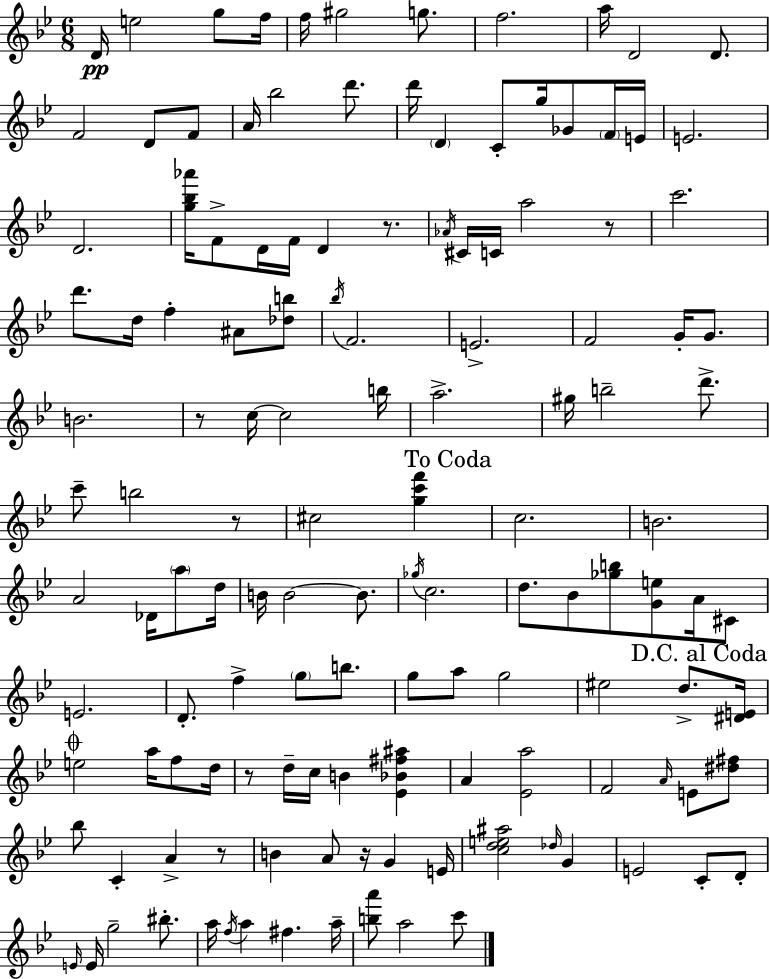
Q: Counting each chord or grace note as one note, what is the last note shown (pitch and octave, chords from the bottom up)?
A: C6